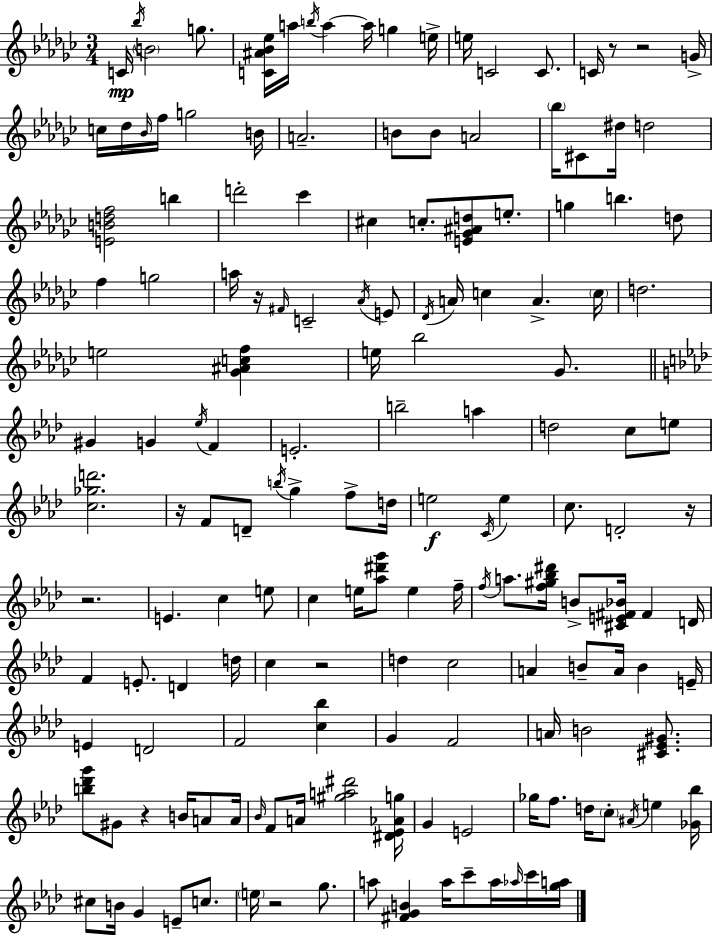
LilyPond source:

{
  \clef treble
  \numericTimeSignature
  \time 3/4
  \key ees \minor
  c'16\mp \acciaccatura { bes''16 } \parenthesize b'2 g''8. | <c' ais' bes' ees''>16 a''16 \acciaccatura { b''16 } a''4~ a''16 g''4 e''16-> | e''16 c'2 c'8. | c'16 r8 r2 g'16-> | \break c''16 des''16 \grace { bes'16 } f''16 g''2 b'16 | a'2.-- | b'8 b'8 a'2 | \parenthesize bes''16 cis'8 dis''16 d''2 | \break <e' b' d'' f''>2 b''4 | d'''2-. ces'''4 | cis''4 c''8.-. <e' ges' ais' d''>8 e''8.-. | g''4 b''4. d''8 | \break f''4 g''2 | a''16 r16 \grace { fis'16 } c'2-- \acciaccatura { aes'16 } e'8 | \acciaccatura { des'16 } a'16 c''4 a'4.-> \parenthesize c''16 | d''2. | \break e''2 <ges' ais' c'' f''>4 | e''16 bes''2 ges'8. | \bar "||" \break \key aes \major gis'4 g'4 \acciaccatura { ees''16 } f'4 | e'2.-. | b''2-- a''4 | d''2 c''8 e''8 | \break <c'' ges'' d'''>2. | r16 f'8 d'8-- \acciaccatura { b''16 } g''4-> f''8-> d''16 | e''2\f \acciaccatura { c'16 } e''4 | c''8. d'2-. r16 | \break r2. | e'4. c''4 e''8 | c''4 e''16 <aes'' dis''' g'''>8 e''4 f''16-- | \acciaccatura { f''16 } a''8. <f'' gis'' bes'' dis'''>16 b'8-> <cis' e' fis' bes'>16 fis'4 d'16 | \break f'4 e'8.-. d'4 d''16 | c''4 r2 | d''4 c''2 | a'4 b'8-- a'16 b'4 e'16-- | \break e'4 d'2 | f'2 <c'' bes''>4 | g'4 f'2 | a'16 b'2 <cis' ees' gis'>8. | \break <b'' des''' g'''>8 gis'8 r4 b'16 a'8 a'16 | \grace { bes'16 } f'8 a'16 <gis'' a'' dis'''>2 <dis' ees' aes' g''>16 | g'4 e'2 | ges''16 f''8. d''16 \parenthesize c''8-. \acciaccatura { ais'16 } e''4 <ges' bes''>16 | \break cis''8 b'16 g'4 e'8-- c''8. | \parenthesize e''16 r2 g''8. | a''8 <fis' g' b'>4 a''16 c'''8-- a''16 \grace { aes''16 } c'''16 <g'' a''>16 | \bar "|."
}